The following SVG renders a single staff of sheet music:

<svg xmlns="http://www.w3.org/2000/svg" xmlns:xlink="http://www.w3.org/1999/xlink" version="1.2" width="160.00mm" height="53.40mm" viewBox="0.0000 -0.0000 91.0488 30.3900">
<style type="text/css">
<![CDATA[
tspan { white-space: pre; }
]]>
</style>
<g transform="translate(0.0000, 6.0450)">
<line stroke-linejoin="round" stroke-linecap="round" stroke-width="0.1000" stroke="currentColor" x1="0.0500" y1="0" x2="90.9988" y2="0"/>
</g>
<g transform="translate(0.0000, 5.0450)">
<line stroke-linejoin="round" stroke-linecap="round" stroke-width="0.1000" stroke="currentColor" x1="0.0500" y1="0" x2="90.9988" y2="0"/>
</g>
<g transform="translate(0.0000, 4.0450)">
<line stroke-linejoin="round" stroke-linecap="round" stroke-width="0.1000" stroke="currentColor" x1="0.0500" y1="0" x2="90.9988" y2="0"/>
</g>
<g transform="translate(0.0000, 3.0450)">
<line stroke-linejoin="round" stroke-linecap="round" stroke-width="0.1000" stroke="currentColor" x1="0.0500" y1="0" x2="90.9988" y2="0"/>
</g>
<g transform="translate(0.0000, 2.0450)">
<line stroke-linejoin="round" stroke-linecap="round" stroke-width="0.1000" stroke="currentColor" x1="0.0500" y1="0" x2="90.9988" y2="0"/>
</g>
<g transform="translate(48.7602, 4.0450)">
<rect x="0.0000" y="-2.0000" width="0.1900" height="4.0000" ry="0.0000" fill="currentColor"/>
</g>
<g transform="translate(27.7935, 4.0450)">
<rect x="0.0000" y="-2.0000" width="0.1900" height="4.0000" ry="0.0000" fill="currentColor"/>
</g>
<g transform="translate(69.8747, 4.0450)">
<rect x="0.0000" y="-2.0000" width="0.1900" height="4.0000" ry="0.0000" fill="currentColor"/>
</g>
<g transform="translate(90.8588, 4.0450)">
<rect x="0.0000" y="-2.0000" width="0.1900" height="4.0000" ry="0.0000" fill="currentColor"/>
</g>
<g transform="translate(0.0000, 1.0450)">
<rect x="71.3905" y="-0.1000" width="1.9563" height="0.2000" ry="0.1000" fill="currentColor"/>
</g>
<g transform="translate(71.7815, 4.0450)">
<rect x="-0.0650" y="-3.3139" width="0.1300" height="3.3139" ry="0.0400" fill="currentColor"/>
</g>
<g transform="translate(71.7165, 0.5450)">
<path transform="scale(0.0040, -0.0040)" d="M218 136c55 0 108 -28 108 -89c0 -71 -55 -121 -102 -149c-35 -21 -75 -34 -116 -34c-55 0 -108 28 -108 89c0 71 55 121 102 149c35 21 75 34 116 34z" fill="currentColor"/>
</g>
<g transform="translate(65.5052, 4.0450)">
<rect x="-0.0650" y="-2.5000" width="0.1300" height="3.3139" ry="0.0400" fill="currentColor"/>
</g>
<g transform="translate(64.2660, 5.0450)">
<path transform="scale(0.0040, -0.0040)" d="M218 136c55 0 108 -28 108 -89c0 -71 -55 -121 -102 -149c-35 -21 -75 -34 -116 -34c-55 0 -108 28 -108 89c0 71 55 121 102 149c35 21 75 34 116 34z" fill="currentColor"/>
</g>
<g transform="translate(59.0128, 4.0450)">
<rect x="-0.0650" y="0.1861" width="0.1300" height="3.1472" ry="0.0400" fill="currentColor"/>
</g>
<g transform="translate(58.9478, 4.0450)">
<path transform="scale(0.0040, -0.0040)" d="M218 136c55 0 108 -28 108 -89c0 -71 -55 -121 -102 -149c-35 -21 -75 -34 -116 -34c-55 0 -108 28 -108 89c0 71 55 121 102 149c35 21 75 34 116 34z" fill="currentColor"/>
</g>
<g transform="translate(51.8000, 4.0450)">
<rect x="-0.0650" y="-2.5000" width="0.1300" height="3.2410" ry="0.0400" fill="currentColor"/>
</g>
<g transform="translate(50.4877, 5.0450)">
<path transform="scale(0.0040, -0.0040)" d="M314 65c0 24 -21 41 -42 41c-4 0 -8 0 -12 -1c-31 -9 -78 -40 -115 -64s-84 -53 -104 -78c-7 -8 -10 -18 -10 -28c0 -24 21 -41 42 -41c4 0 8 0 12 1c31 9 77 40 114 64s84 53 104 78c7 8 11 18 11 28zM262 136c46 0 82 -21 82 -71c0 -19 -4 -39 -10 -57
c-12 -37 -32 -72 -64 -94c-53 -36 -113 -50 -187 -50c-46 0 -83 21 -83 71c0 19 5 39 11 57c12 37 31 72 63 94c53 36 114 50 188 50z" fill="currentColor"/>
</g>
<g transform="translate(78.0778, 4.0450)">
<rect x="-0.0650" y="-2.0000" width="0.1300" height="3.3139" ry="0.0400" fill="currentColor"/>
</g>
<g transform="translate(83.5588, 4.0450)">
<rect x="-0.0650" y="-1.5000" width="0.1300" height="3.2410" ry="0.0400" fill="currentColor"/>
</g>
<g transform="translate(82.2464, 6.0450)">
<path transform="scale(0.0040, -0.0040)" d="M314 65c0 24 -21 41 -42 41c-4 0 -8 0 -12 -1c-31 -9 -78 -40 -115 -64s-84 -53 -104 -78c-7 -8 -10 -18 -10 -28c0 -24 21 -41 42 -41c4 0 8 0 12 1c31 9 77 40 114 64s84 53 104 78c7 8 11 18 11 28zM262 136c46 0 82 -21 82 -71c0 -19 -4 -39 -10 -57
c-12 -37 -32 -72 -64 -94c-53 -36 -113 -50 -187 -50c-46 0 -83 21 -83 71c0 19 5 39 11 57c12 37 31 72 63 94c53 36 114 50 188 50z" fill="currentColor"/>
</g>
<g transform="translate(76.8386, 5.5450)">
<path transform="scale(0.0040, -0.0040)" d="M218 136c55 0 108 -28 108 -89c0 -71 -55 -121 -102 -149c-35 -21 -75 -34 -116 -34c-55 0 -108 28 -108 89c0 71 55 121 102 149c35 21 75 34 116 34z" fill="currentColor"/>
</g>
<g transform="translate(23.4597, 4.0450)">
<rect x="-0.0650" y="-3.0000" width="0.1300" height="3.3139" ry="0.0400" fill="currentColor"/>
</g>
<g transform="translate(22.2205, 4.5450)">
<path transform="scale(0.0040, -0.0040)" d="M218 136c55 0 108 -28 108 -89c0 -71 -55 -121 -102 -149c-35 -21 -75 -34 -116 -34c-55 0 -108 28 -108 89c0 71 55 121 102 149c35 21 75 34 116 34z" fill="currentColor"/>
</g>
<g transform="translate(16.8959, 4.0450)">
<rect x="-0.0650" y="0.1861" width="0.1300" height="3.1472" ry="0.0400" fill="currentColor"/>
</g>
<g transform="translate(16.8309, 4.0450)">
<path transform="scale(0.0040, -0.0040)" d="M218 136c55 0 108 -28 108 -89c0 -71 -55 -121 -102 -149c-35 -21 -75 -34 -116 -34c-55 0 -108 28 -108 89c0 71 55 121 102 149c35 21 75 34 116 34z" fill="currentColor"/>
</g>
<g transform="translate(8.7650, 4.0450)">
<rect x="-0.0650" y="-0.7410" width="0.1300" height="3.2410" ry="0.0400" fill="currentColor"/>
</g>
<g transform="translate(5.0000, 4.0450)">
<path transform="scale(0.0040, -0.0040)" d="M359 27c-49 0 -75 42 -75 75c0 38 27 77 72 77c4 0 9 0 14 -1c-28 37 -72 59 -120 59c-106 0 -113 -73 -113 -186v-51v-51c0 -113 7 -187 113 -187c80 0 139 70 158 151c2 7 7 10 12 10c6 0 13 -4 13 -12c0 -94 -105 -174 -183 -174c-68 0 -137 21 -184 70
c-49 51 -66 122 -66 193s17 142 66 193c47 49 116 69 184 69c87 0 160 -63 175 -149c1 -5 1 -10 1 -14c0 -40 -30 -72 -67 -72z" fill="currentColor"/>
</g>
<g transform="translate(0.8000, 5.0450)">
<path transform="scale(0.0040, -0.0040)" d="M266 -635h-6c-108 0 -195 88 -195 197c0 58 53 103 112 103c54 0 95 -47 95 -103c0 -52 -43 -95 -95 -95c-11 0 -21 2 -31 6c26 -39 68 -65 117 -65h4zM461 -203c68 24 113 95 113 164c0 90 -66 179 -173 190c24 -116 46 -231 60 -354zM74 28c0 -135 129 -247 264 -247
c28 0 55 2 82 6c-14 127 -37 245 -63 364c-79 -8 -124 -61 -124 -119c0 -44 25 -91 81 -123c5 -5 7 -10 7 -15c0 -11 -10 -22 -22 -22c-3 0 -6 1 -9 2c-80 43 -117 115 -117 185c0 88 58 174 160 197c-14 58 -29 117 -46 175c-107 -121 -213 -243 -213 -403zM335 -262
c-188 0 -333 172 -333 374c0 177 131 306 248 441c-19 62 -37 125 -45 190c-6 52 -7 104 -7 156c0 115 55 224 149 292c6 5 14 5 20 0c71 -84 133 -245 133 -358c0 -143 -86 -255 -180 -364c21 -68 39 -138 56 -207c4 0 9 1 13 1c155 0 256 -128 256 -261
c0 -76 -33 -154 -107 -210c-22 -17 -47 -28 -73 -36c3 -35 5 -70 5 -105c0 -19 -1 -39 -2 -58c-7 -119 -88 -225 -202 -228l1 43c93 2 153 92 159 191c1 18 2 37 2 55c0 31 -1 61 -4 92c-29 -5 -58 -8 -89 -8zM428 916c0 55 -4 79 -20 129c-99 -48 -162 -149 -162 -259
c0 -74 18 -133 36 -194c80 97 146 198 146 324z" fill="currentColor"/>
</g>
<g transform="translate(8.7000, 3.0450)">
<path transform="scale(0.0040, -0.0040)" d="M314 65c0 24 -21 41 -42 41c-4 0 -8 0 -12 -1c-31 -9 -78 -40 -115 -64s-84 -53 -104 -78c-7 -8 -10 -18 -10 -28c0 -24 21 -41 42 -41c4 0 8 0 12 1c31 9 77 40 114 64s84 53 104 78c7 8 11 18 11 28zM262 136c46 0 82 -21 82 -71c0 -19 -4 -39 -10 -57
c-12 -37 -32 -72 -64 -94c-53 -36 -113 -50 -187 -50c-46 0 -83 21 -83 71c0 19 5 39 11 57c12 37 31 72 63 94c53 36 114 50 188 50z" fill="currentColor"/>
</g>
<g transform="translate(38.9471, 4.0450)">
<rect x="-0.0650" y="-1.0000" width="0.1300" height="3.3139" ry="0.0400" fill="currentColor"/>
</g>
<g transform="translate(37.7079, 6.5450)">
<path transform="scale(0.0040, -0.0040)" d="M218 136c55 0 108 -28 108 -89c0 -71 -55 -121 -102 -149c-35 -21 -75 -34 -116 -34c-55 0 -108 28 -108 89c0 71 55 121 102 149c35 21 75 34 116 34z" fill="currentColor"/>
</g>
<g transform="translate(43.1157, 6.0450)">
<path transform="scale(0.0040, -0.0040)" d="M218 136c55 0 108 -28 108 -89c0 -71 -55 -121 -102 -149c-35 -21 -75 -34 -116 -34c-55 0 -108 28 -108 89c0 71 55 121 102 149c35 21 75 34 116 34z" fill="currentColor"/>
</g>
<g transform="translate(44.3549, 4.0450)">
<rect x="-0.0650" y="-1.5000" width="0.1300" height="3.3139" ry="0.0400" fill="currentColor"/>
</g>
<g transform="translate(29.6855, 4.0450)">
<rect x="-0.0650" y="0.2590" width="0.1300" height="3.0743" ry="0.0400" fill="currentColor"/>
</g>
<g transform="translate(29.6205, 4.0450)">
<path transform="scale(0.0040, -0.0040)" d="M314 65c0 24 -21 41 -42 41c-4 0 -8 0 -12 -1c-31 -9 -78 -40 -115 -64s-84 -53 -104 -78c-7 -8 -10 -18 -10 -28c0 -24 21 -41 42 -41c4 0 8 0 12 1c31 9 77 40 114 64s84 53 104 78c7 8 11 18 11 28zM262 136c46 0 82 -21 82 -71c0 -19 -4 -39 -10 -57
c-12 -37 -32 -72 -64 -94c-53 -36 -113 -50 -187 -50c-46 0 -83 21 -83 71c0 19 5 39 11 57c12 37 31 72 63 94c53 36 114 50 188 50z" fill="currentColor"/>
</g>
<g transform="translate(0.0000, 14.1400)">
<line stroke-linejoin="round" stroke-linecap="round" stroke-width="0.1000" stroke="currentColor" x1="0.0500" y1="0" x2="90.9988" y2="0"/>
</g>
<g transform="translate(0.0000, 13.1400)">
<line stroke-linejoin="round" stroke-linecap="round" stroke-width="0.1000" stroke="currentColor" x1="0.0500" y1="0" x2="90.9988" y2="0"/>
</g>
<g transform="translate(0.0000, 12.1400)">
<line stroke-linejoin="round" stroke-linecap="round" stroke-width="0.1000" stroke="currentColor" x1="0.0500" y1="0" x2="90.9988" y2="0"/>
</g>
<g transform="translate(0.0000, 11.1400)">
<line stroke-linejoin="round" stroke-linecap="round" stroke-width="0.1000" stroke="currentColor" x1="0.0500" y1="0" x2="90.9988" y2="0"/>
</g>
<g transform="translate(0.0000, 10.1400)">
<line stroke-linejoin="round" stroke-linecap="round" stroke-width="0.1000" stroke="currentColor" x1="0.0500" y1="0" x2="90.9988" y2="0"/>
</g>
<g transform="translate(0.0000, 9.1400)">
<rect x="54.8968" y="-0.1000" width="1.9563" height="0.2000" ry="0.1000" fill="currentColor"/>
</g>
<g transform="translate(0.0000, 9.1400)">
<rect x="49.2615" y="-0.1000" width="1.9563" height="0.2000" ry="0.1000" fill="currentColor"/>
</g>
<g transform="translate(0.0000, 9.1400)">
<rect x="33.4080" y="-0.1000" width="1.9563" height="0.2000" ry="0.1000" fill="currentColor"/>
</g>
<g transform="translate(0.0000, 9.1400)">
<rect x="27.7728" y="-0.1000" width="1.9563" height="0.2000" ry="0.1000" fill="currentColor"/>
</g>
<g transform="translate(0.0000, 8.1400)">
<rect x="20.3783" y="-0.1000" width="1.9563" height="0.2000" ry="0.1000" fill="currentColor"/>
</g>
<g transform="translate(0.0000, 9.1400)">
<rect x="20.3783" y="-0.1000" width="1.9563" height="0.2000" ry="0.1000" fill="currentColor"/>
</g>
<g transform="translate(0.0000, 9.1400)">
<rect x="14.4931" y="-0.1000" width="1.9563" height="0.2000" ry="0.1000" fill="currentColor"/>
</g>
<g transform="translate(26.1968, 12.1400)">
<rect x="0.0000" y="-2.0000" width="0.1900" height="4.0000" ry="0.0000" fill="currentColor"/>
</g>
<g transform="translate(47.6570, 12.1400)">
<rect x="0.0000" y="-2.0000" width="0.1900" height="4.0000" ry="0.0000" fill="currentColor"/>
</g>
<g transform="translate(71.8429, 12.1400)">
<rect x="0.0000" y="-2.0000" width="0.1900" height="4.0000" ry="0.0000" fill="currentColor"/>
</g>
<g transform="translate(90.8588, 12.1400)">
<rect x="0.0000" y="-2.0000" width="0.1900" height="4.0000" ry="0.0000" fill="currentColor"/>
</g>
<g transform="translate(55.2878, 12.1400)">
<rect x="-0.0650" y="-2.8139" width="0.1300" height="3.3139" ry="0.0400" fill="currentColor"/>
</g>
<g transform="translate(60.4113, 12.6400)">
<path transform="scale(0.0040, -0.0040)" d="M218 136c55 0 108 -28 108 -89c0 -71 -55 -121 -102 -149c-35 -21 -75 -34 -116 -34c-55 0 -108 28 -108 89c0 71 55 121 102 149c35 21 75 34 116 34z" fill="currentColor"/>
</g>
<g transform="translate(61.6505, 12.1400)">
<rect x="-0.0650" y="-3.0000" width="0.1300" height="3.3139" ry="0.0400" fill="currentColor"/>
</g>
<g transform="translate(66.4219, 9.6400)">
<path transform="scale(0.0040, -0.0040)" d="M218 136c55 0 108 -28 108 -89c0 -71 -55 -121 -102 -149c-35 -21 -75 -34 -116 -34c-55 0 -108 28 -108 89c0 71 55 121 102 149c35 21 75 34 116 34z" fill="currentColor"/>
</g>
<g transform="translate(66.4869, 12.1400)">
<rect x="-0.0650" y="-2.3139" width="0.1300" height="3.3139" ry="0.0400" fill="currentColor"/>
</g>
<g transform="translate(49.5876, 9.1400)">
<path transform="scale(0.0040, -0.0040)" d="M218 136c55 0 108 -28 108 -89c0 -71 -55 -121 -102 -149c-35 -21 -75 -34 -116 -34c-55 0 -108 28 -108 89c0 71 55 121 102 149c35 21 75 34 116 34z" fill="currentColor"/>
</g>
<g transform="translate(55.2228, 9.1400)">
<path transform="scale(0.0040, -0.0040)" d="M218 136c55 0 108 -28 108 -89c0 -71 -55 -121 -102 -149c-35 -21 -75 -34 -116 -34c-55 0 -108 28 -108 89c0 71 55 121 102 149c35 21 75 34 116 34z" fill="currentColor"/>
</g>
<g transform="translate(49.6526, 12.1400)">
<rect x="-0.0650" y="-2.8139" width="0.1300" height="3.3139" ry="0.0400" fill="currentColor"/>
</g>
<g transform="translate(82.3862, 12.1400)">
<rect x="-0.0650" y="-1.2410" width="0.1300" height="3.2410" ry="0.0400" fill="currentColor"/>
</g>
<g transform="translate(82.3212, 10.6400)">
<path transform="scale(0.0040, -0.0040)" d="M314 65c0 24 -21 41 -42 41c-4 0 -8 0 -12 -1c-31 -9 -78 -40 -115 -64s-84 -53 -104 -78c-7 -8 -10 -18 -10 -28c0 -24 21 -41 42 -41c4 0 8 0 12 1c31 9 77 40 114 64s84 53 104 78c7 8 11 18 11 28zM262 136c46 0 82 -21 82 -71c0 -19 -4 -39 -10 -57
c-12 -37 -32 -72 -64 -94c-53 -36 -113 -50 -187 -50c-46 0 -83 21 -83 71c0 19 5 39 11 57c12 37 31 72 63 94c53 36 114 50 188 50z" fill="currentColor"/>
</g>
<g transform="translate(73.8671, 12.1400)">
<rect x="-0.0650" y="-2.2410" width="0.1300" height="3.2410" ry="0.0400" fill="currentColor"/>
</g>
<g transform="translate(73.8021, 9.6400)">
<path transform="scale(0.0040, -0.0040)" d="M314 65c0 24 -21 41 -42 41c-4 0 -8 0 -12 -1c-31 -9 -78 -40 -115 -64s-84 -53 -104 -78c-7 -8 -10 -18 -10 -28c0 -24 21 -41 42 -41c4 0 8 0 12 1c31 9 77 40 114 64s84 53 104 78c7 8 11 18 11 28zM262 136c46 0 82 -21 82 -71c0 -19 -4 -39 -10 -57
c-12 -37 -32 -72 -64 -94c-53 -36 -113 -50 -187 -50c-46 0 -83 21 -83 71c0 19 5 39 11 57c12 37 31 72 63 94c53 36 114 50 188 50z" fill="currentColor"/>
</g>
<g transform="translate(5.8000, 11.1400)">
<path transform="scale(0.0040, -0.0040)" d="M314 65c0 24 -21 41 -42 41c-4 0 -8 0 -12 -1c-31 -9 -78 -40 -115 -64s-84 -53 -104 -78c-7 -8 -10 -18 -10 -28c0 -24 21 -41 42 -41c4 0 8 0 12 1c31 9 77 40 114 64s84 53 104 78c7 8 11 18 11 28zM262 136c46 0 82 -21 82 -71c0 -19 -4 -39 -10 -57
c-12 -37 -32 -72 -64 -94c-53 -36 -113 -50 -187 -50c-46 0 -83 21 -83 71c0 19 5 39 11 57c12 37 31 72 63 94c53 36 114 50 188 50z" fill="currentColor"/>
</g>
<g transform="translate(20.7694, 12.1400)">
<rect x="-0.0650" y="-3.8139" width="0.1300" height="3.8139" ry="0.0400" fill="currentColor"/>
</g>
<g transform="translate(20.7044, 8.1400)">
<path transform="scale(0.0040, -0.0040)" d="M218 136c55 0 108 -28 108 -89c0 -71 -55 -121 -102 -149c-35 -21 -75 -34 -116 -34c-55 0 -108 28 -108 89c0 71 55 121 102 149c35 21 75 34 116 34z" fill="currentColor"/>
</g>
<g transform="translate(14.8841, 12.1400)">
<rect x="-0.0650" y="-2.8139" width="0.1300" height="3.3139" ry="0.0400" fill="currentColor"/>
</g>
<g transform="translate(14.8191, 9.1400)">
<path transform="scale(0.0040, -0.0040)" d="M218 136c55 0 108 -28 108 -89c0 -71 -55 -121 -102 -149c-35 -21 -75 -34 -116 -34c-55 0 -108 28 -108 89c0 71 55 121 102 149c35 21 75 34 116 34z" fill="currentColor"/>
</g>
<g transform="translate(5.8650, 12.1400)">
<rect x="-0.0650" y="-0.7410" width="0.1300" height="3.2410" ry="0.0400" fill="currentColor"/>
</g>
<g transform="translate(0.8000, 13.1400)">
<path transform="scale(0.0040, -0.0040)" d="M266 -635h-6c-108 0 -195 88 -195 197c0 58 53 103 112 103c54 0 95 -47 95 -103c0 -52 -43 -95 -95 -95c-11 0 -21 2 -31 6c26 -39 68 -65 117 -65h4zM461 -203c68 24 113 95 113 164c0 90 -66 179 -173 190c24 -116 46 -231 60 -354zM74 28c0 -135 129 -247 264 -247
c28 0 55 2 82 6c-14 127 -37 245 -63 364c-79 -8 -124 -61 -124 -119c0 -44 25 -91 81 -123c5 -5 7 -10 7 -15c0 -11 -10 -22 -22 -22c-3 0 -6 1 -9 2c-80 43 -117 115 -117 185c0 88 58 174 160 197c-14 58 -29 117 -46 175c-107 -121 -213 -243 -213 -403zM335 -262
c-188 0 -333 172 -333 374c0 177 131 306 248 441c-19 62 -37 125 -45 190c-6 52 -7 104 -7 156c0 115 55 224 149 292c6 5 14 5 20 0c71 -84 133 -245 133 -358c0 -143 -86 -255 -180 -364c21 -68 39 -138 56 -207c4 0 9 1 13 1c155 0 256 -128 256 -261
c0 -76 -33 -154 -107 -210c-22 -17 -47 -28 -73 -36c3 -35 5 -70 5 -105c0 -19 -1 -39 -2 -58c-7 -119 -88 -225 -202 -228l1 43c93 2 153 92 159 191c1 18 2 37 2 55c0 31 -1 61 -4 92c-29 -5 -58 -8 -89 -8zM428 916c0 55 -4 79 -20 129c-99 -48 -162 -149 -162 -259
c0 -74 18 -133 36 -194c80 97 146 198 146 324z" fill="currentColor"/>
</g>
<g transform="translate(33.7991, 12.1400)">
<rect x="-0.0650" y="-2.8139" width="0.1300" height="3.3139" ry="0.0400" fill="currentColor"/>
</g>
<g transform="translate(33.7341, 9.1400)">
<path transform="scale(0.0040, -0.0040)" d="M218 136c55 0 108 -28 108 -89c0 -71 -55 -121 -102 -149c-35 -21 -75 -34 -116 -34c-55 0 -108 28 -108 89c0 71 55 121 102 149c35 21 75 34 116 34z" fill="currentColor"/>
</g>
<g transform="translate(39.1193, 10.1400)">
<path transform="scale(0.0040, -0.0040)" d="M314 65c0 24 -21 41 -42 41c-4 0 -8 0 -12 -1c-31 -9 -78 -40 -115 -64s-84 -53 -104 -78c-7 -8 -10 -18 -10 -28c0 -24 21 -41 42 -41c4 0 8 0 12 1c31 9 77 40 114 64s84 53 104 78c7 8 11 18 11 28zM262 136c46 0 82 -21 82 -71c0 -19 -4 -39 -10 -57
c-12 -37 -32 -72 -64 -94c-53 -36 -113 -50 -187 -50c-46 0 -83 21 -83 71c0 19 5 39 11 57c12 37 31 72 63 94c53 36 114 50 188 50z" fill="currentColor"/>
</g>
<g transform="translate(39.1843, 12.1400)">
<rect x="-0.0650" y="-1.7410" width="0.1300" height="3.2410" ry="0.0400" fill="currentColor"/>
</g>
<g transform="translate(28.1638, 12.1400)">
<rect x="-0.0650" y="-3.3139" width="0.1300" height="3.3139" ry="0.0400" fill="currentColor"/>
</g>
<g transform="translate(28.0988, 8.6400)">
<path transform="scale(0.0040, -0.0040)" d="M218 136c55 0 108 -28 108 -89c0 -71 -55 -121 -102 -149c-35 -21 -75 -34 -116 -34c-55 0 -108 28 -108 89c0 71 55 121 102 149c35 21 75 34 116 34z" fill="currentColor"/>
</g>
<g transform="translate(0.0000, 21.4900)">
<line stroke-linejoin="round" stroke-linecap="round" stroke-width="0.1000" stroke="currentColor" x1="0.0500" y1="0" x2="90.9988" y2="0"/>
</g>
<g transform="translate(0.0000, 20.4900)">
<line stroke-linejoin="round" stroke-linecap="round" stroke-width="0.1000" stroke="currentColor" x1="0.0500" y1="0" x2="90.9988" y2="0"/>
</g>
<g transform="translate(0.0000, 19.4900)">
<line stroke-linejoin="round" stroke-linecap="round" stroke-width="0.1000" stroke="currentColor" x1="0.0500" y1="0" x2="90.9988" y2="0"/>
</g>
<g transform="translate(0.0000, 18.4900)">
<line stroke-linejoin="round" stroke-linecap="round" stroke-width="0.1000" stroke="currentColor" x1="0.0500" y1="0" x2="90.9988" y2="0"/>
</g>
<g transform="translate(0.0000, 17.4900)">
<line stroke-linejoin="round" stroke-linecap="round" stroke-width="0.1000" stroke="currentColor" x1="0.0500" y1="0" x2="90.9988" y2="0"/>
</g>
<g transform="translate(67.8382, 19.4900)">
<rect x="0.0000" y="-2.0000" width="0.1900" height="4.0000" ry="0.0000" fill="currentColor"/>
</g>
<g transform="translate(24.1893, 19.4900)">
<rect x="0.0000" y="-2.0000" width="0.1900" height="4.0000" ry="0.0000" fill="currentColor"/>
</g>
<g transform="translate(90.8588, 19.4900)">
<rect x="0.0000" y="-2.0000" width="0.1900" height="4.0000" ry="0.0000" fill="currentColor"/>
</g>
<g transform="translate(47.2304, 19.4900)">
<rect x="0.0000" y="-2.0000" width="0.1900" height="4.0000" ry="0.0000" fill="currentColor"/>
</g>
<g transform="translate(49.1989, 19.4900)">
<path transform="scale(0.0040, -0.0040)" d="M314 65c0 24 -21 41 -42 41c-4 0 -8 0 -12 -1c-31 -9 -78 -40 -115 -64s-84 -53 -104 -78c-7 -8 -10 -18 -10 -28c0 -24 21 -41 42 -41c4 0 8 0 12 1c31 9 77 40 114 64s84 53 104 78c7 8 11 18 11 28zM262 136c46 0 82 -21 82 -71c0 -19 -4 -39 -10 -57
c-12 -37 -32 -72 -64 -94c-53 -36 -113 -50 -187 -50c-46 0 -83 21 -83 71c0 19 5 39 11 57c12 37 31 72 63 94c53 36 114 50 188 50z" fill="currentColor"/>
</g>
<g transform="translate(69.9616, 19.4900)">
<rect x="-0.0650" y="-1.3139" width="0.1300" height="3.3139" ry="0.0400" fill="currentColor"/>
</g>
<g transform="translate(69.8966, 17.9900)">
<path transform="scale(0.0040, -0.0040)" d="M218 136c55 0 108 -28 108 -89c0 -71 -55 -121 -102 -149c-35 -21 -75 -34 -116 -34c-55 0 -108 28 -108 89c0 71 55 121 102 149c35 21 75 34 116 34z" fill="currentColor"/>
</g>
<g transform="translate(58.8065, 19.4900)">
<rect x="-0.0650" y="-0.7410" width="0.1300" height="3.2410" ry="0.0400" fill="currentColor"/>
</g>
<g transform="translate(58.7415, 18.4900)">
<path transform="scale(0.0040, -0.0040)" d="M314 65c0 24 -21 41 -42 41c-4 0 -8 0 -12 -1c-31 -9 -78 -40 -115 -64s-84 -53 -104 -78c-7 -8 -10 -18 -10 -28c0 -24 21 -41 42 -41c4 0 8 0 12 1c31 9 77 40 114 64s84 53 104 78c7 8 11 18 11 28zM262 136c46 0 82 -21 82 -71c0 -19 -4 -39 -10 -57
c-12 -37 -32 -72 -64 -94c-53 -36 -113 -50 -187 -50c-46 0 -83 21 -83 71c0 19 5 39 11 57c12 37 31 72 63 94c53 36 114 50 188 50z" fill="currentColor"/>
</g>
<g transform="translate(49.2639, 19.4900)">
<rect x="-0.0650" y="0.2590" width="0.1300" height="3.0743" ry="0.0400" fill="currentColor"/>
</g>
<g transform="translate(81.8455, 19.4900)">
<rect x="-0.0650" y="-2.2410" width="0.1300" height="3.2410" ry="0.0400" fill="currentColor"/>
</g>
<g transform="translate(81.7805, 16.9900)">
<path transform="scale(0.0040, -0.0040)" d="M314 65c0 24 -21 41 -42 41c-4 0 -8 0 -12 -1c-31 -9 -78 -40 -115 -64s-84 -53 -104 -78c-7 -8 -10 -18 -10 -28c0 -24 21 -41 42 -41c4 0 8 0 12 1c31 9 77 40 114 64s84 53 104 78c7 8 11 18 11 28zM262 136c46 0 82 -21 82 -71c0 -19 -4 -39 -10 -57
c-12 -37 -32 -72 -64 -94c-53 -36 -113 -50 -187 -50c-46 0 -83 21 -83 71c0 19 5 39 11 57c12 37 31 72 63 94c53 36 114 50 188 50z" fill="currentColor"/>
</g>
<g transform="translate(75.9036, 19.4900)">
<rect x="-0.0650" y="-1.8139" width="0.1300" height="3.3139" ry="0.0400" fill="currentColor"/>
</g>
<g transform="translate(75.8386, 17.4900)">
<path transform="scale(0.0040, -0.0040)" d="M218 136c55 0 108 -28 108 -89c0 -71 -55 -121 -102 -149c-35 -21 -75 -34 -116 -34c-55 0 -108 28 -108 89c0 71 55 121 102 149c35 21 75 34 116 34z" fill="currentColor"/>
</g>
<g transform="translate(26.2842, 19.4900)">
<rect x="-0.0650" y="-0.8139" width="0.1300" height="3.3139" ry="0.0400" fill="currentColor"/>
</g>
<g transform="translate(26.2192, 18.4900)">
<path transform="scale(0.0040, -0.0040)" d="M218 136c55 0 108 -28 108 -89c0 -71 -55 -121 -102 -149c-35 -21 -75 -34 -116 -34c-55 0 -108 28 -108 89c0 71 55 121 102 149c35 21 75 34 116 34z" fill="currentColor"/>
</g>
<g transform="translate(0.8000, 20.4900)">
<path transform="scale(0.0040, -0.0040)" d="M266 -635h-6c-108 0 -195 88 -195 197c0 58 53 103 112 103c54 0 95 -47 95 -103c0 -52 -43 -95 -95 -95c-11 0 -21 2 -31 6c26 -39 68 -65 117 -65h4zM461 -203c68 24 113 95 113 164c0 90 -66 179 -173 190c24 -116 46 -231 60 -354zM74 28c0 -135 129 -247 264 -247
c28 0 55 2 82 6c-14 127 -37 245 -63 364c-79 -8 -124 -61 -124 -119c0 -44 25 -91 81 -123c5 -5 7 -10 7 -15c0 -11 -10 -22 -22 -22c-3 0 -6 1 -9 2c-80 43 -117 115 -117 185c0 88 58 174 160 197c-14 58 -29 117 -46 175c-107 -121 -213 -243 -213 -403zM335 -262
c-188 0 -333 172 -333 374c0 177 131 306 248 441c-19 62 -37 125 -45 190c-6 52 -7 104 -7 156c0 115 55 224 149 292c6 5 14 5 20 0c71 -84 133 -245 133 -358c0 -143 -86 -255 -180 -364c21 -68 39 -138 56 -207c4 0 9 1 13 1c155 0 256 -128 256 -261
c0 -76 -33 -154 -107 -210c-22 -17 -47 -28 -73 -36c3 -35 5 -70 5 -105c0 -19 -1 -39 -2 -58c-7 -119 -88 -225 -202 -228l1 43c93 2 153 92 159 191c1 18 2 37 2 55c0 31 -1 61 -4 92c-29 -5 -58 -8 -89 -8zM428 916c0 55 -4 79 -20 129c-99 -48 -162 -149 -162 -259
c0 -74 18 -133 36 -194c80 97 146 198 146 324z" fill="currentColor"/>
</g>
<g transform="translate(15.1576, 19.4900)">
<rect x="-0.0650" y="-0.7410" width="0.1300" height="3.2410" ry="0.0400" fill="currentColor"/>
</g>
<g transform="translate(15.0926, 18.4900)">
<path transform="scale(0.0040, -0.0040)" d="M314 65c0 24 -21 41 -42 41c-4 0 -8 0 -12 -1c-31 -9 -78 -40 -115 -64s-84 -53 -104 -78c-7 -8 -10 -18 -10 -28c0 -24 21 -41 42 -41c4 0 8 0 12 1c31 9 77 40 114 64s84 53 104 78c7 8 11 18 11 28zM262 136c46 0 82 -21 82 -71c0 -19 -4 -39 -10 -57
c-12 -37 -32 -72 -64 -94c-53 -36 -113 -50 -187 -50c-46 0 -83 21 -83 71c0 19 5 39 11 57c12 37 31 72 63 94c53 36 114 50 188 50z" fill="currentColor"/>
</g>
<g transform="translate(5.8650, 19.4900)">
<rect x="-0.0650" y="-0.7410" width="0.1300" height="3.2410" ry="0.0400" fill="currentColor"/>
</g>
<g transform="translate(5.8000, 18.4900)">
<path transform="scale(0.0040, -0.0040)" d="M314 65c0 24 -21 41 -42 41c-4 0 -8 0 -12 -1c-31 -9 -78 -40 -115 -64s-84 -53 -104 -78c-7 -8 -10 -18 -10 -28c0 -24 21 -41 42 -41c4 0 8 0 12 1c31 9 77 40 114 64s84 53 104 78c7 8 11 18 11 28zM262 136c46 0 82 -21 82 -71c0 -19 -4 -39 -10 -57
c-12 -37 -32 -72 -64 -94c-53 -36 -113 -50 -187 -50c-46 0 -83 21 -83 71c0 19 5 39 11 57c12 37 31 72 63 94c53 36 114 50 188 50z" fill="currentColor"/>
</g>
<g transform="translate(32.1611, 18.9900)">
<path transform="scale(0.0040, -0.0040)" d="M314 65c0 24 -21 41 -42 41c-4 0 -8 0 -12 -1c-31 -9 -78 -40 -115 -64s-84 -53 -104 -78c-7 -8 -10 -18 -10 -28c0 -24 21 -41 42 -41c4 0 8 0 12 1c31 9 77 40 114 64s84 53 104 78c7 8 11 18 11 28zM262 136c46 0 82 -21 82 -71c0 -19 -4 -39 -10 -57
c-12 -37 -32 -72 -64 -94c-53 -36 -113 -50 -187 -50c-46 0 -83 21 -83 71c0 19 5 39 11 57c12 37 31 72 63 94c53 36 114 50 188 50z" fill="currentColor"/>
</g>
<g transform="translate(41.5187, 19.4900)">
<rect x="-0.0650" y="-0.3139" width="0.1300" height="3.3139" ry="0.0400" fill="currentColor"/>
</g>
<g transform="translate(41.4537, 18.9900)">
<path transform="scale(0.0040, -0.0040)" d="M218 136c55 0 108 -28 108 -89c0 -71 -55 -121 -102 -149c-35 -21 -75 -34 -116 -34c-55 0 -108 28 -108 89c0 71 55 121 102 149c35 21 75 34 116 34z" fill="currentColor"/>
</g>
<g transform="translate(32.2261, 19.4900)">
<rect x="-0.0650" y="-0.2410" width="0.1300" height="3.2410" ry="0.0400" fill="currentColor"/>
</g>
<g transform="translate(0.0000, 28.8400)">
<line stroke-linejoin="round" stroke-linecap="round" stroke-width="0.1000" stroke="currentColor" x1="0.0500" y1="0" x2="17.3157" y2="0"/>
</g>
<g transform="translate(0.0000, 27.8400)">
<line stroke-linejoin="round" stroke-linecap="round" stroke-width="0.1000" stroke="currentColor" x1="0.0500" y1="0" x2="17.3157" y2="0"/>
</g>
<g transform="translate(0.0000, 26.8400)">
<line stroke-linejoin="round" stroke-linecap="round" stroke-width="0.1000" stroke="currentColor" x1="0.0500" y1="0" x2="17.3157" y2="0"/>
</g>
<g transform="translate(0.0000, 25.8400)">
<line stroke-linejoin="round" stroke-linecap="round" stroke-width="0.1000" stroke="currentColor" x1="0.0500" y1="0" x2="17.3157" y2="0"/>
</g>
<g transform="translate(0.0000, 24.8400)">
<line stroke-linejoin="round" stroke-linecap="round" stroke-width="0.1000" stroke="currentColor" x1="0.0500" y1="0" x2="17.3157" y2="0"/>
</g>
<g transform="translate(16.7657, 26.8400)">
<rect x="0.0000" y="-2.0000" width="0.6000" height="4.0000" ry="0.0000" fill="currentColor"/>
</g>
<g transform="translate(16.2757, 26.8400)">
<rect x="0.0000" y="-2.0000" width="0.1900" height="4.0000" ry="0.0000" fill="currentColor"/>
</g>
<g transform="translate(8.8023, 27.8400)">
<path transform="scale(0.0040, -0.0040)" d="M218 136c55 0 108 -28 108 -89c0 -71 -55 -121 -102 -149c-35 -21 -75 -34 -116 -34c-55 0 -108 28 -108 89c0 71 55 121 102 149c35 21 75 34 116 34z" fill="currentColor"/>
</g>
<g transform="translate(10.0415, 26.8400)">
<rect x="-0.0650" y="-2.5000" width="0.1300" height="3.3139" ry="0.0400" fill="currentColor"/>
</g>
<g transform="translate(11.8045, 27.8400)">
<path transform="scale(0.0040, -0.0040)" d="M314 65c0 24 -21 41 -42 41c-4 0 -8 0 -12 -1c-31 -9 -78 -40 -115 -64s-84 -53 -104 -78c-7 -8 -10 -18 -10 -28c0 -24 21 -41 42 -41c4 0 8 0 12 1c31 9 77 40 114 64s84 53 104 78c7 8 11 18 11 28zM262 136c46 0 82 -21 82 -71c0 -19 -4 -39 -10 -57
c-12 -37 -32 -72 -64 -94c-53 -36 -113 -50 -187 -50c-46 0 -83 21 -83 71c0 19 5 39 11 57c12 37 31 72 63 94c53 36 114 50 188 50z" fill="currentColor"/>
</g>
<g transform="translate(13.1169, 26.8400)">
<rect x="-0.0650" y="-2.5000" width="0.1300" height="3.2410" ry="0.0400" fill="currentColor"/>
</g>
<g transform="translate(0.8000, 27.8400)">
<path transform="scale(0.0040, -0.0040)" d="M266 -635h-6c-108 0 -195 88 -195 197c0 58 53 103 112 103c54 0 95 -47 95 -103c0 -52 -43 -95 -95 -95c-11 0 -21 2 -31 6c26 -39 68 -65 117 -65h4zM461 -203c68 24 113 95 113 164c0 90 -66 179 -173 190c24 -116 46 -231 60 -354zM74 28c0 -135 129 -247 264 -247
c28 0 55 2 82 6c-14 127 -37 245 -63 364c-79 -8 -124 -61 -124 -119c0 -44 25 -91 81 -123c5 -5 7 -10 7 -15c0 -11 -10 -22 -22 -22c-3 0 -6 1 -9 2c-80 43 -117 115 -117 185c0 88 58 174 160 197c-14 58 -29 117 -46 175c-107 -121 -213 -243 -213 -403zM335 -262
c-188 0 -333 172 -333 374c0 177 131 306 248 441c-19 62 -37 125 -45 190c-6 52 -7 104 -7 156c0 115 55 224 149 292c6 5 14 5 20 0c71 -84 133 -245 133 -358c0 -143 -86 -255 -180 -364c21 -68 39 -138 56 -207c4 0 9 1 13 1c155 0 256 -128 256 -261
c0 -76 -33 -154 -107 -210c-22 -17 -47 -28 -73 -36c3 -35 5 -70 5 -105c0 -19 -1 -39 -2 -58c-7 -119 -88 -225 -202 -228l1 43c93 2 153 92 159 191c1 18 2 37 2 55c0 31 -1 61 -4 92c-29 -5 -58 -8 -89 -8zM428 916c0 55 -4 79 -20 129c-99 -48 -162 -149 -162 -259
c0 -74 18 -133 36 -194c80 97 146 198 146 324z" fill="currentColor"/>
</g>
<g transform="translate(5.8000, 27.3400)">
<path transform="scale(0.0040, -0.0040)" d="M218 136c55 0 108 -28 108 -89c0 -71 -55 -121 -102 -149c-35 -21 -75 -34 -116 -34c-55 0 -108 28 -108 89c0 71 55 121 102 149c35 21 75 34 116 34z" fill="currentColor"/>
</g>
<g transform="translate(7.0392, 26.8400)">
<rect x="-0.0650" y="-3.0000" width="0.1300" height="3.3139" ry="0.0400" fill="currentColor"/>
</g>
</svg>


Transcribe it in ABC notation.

X:1
T:
M:C
L:1/8
K:C
d4 B2 A2 | B4 D2 E2 | G4 B2 G2 | b2 F2 E4 |
d4 a2 c'2 | b2 a2 f4 | a2 a2 A2 g2 | g4 e4 |
d4 d4 | d2 c4 c2 | B4 d4 | e2 f2 g4 |
A2 G2 G4 |]